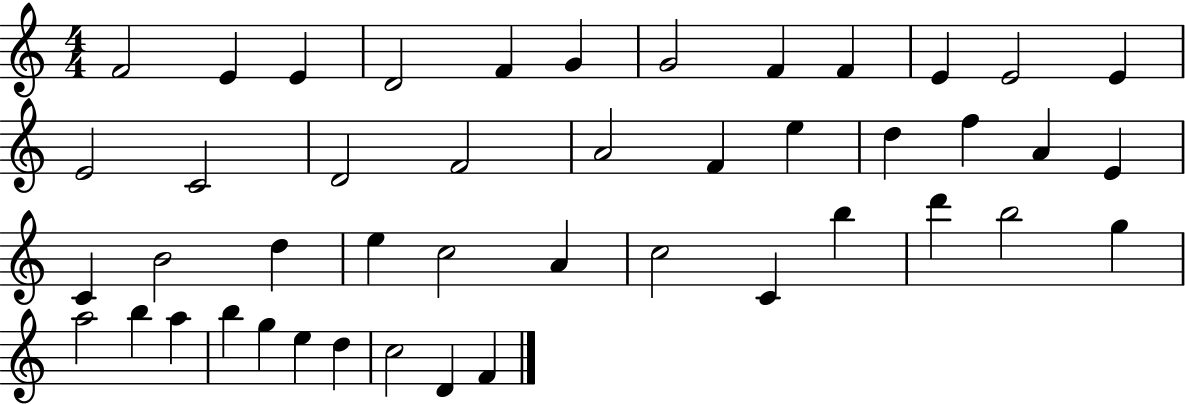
X:1
T:
M:4/4
L:1/8
K:C
F4 E2 E2 | D4 F2 G2 | G4 F2 F2 | E2 E4 E2 |
E4 C4 | D4 F4 | A4 F2 e2 | d2 f2 A2 E2 |
C2 B4 d2 | e2 c4 A2 | c4 C2 b2 | d'2 b4 g2 |
a4 b2 a2 | b2 g2 e2 d2 | c4 D2 F2 |]